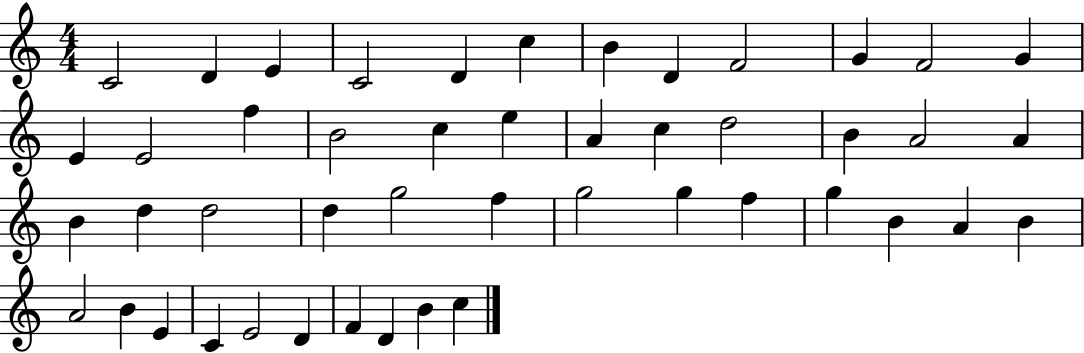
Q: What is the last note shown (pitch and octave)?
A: C5